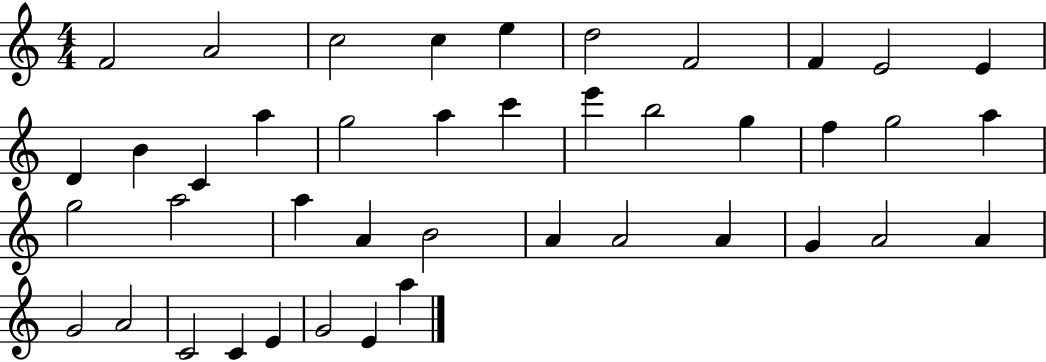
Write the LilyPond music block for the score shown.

{
  \clef treble
  \numericTimeSignature
  \time 4/4
  \key c \major
  f'2 a'2 | c''2 c''4 e''4 | d''2 f'2 | f'4 e'2 e'4 | \break d'4 b'4 c'4 a''4 | g''2 a''4 c'''4 | e'''4 b''2 g''4 | f''4 g''2 a''4 | \break g''2 a''2 | a''4 a'4 b'2 | a'4 a'2 a'4 | g'4 a'2 a'4 | \break g'2 a'2 | c'2 c'4 e'4 | g'2 e'4 a''4 | \bar "|."
}